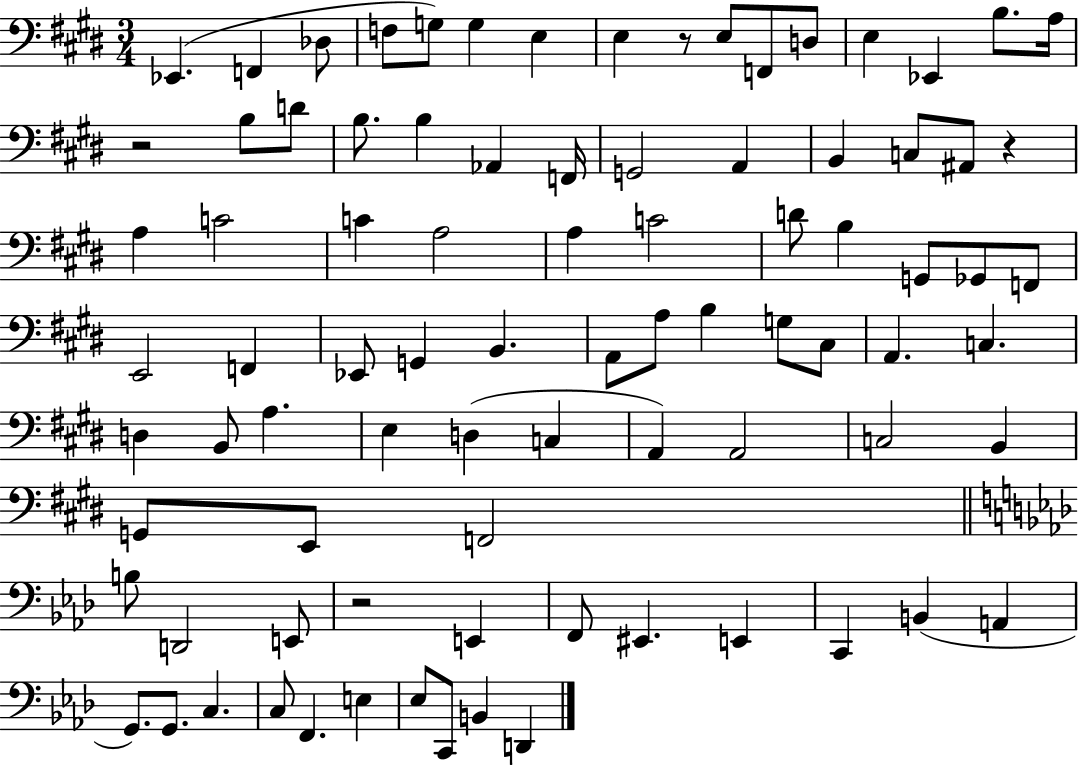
X:1
T:
M:3/4
L:1/8
K:E clef=bass
(_E,,3 =F,,2 _D, | =F, =G,) =G,2 E,2 | E,2 z E, =F,, =D, | E,2 _E,,2 B,3/2 A,/2 |
z4 B, =D | B,3/2 B,2 _A,,2 =F,,/2 | =G,,4 A,,2 | B,,2 =C, ^A,, z2 |
A,2 =C4 | =C2 A,4 | A,2 =C4 | =D B,2 =G,, _G,, =F,, |
E,,4 =F,,2 | _E,, =G,,2 B,,3 | A,, A, B,2 =G, C, | A,,3 =C,3 |
=D,2 B,, A,3 | E,2 (=D,2 =C,2 | A,,2) A,,4 | =C,4 B,,2 |
=G,, E,, =F,,4 ||
K:Fm clef=bass
=B, =D,,4 =E,, | z4 =E,,2 | F,, ^E,,3 =E,,2 | C,,2 (=B,,2 =A,,2 |
G,,3/2) G,,3/2 C,3 | C, F,,3 =E,2 | E, C,, =B,,2 =D,,2 |]